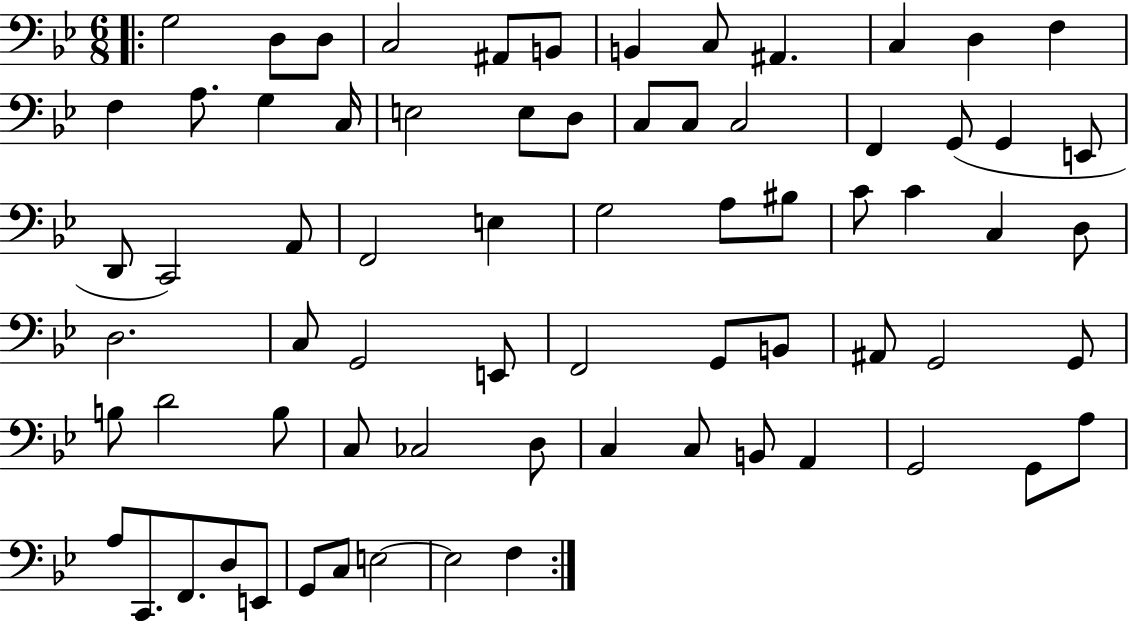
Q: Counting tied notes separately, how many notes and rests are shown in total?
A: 71